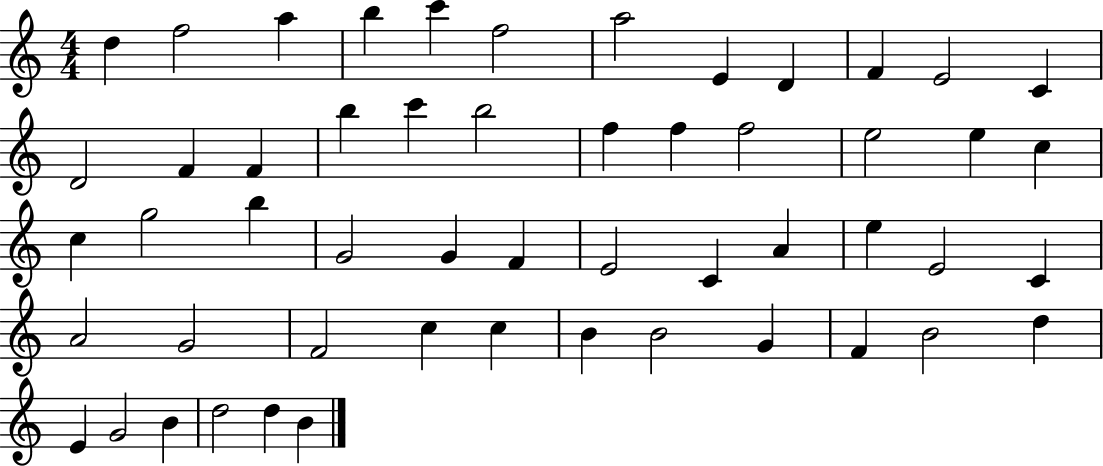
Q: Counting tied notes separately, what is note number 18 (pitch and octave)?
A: B5